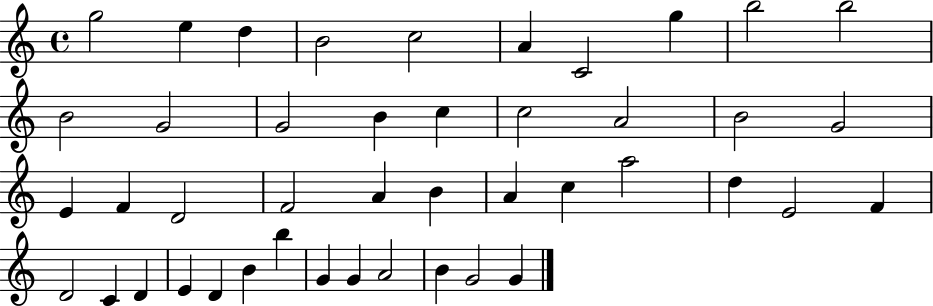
{
  \clef treble
  \time 4/4
  \defaultTimeSignature
  \key c \major
  g''2 e''4 d''4 | b'2 c''2 | a'4 c'2 g''4 | b''2 b''2 | \break b'2 g'2 | g'2 b'4 c''4 | c''2 a'2 | b'2 g'2 | \break e'4 f'4 d'2 | f'2 a'4 b'4 | a'4 c''4 a''2 | d''4 e'2 f'4 | \break d'2 c'4 d'4 | e'4 d'4 b'4 b''4 | g'4 g'4 a'2 | b'4 g'2 g'4 | \break \bar "|."
}